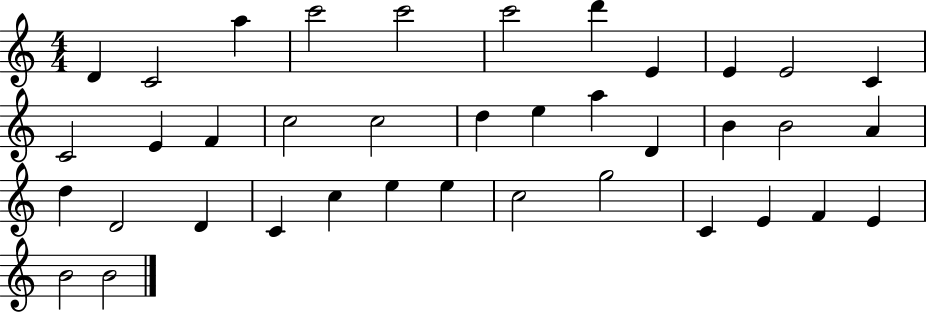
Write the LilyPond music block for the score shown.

{
  \clef treble
  \numericTimeSignature
  \time 4/4
  \key c \major
  d'4 c'2 a''4 | c'''2 c'''2 | c'''2 d'''4 e'4 | e'4 e'2 c'4 | \break c'2 e'4 f'4 | c''2 c''2 | d''4 e''4 a''4 d'4 | b'4 b'2 a'4 | \break d''4 d'2 d'4 | c'4 c''4 e''4 e''4 | c''2 g''2 | c'4 e'4 f'4 e'4 | \break b'2 b'2 | \bar "|."
}